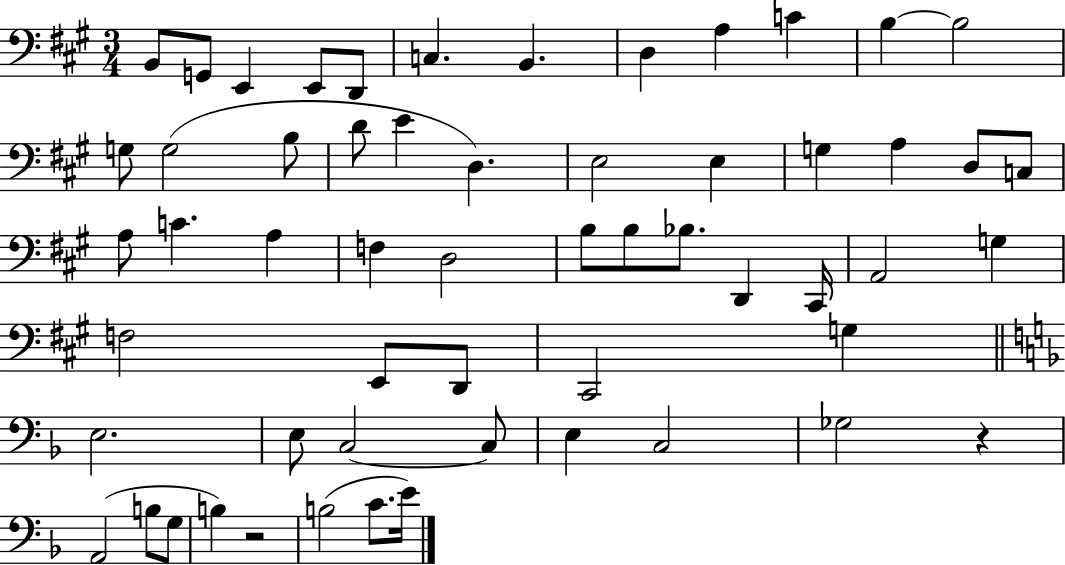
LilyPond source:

{
  \clef bass
  \numericTimeSignature
  \time 3/4
  \key a \major
  b,8 g,8 e,4 e,8 d,8 | c4. b,4. | d4 a4 c'4 | b4~ b2 | \break g8 g2( b8 | d'8 e'4 d4.) | e2 e4 | g4 a4 d8 c8 | \break a8 c'4. a4 | f4 d2 | b8 b8 bes8. d,4 cis,16 | a,2 g4 | \break f2 e,8 d,8 | cis,2 g4 | \bar "||" \break \key d \minor e2. | e8 c2~ c8 | e4 c2 | ges2 r4 | \break a,2( b8 g8 | b4) r2 | b2( c'8. e'16) | \bar "|."
}